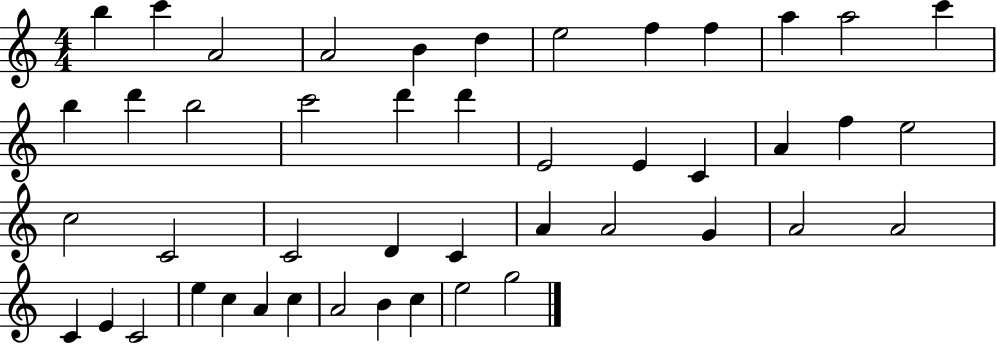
{
  \clef treble
  \numericTimeSignature
  \time 4/4
  \key c \major
  b''4 c'''4 a'2 | a'2 b'4 d''4 | e''2 f''4 f''4 | a''4 a''2 c'''4 | \break b''4 d'''4 b''2 | c'''2 d'''4 d'''4 | e'2 e'4 c'4 | a'4 f''4 e''2 | \break c''2 c'2 | c'2 d'4 c'4 | a'4 a'2 g'4 | a'2 a'2 | \break c'4 e'4 c'2 | e''4 c''4 a'4 c''4 | a'2 b'4 c''4 | e''2 g''2 | \break \bar "|."
}